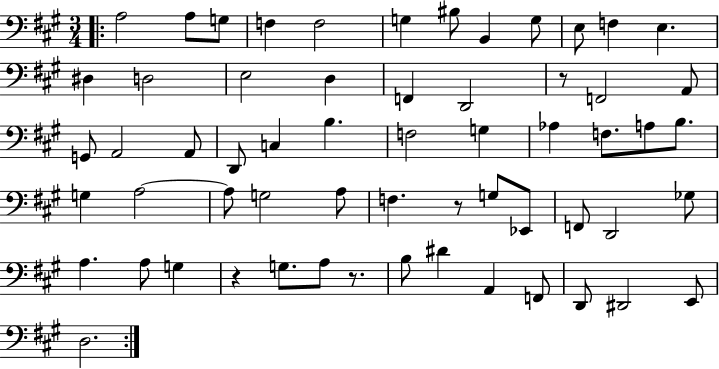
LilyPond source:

{
  \clef bass
  \numericTimeSignature
  \time 3/4
  \key a \major
  \repeat volta 2 { \bar ".|:" a2 a8 g8 | f4 f2 | g4 bis8 b,4 g8 | e8 f4 e4. | \break dis4 d2 | e2 d4 | f,4 d,2 | r8 f,2 a,8 | \break g,8 a,2 a,8 | d,8 c4 b4. | f2 g4 | aes4 f8. a8 b8. | \break g4 a2~ | a8 g2 a8 | f4. r8 g8 ees,8 | f,8 d,2 ges8 | \break a4. a8 g4 | r4 g8. a8 r8. | b8 dis'4 a,4 f,8 | d,8 dis,2 e,8 | \break d2. | }
}